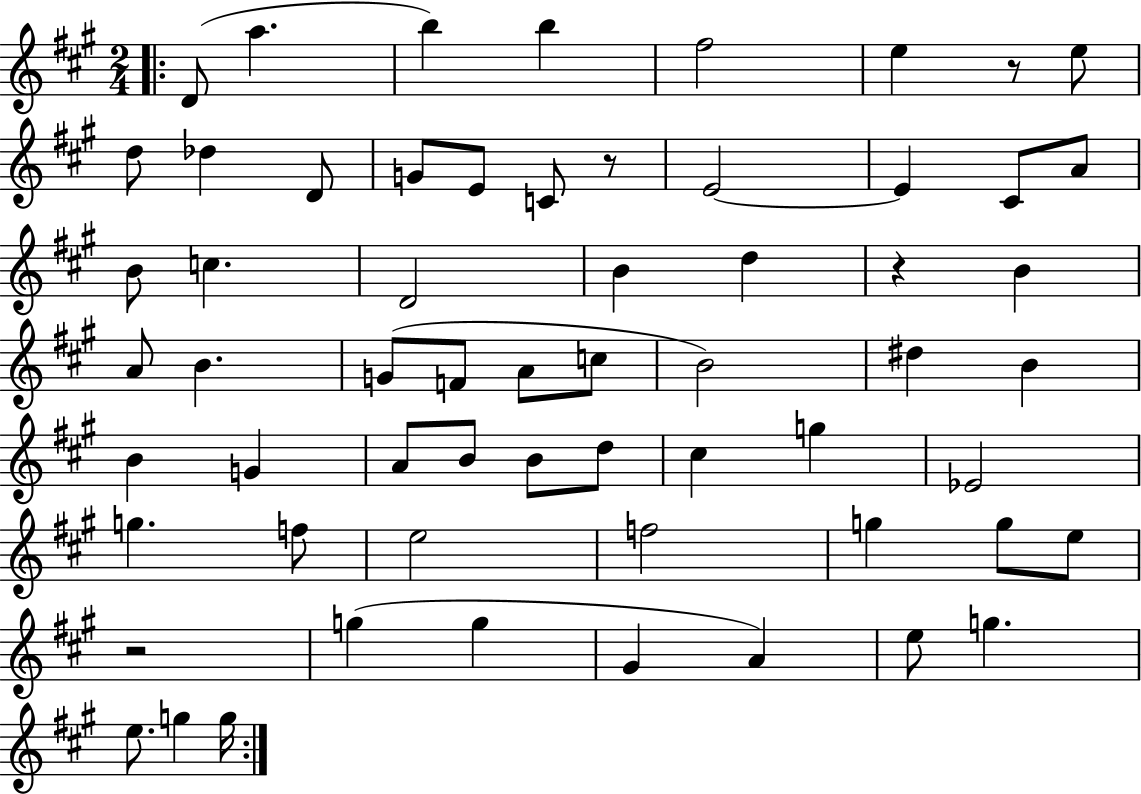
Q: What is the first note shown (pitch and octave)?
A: D4